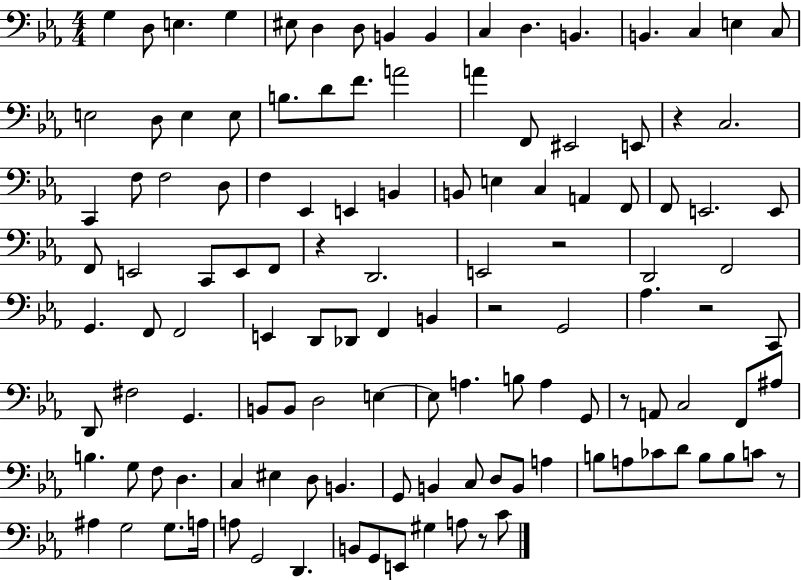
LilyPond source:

{
  \clef bass
  \numericTimeSignature
  \time 4/4
  \key ees \major
  g4 d8 e4. g4 | eis8 d4 d8 b,4 b,4 | c4 d4. b,4. | b,4. c4 e4 c8 | \break e2 d8 e4 e8 | b8. d'8 f'8. a'2 | a'4 f,8 eis,2 e,8 | r4 c2. | \break c,4 f8 f2 d8 | f4 ees,4 e,4 b,4 | b,8 e4 c4 a,4 f,8 | f,8 e,2. e,8 | \break f,8 e,2 c,8 e,8 f,8 | r4 d,2. | e,2 r2 | d,2 f,2 | \break g,4. f,8 f,2 | e,4 d,8 des,8 f,4 b,4 | r2 g,2 | aes4. r2 c,8 | \break d,8 fis2 g,4. | b,8 b,8 d2 e4~ | e8 a4. b8 a4 g,8 | r8 a,8 c2 f,8 ais8 | \break b4. g8 f8 d4. | c4 eis4 d8 b,4. | g,8 b,4 c8 d8 b,8 a4 | b8 a8 ces'8 d'8 b8 b8 c'8 r8 | \break ais4 g2 g8. a16 | a8 g,2 d,4. | b,8 g,8 e,8 gis4 a8 r8 c'8 | \bar "|."
}